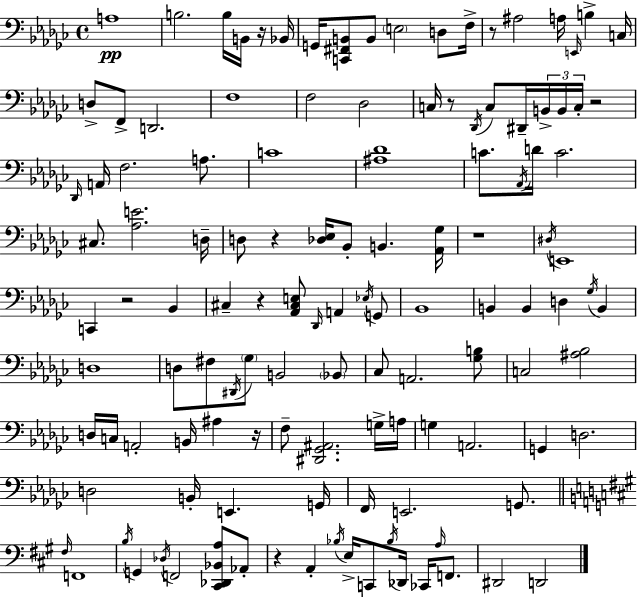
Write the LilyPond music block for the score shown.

{
  \clef bass
  \time 4/4
  \defaultTimeSignature
  \key ees \minor
  a1\pp | b2. b16 b,16 r16 bes,16 | g,16 <c, fis, b,>8 b,8 \parenthesize e2 d8 f16-> | r8 ais2 a16 \grace { e,16 } b4-> c16 | \break d8-> f,8-> d,2. | f1 | f2 des2 | c16 r8 \acciaccatura { des,16 } c8 dis,16-- \tuplet 3/2 { b,16-> b,16 c16-. } r2 | \break \grace { des,16 } a,16 f2. a8. | c'1 | <ais des'>1 | c'8. \acciaccatura { aes,16 } d'16 c'2. | \break cis8. <aes e'>2. d16-- | d8 r4 <des ees>16 bes,8-. b,4. <aes, ges>16 | r1 | \acciaccatura { dis16 } e,1 | \break c,4 r2 bes,4 | cis4-- r4 <aes, cis e>8 \grace { des,16 } a,4 \acciaccatura { ees16 } g,8 | bes,1 | b,4 b,4 d4 \acciaccatura { ges16 } b,4 | \break d1 | d8 fis8 \acciaccatura { dis,16 } \parenthesize ges8 b,2 \parenthesize bes,8 | ces8 a,2. <ges b>8 | c2 <ais bes>2 | \break d16 c16 a,2-. b,16 ais4 r16 | f8-- <dis, ges, ais,>2. g16-> a16 | g4 a,2. | g,4 d2. | \break d2 b,16-. e,4. g,16 | f,16 e,2. g,8. | \bar "||" \break \key a \major \grace { fis16 } f,1 | \acciaccatura { b16 } g,4 \acciaccatura { des16 } f,2 <cis, des, bes, a>8 aes,8-. | r4 a,4-. \acciaccatura { bes16 } e16-> c,8 \acciaccatura { bes16 } des,16 ces,16 \grace { a16 } f,8. | dis,2 d,2 | \break \bar "|."
}